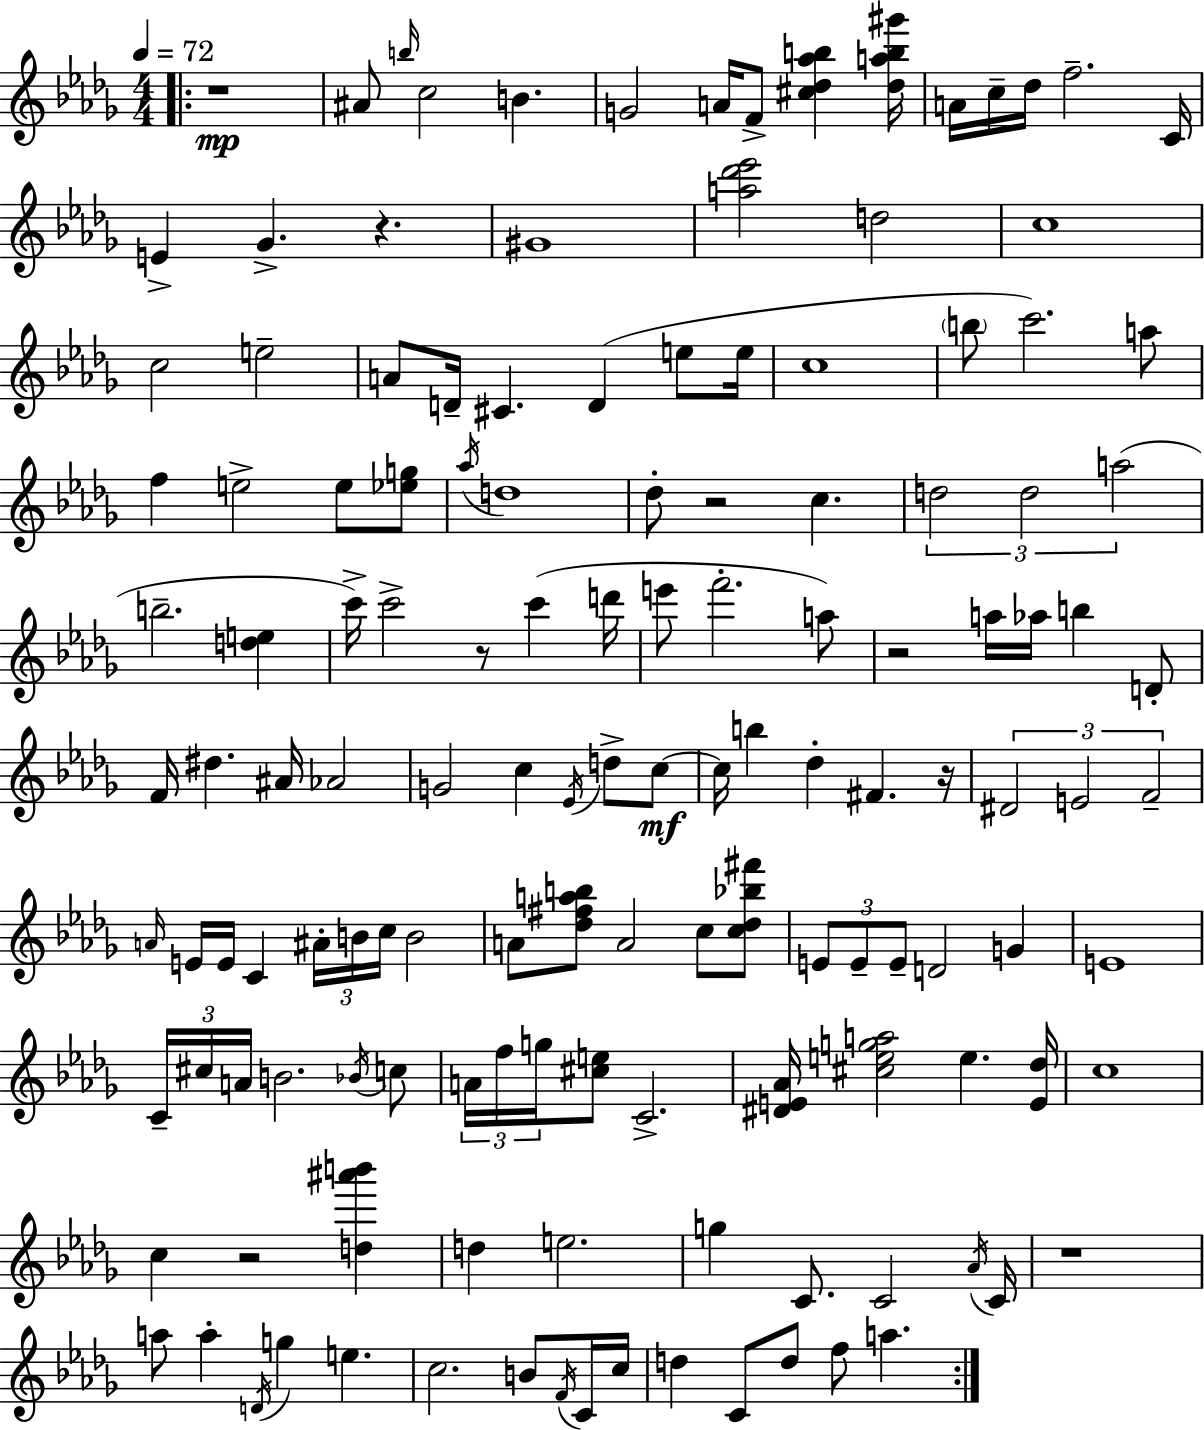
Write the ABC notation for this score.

X:1
T:
M:4/4
L:1/8
Q:1/4=72
K:Bbm
|: !mp!z8 | ^A {=b/2} c4 =B3 | =G4 =A/2 !accent!F [^cd_a=b]2 [d=a=b^g']/2 | =A/2 !tenuto!c/2 d/2 !tenuto!f6 C/2 |
!accent!=E2 !accent!G3 z3 | ^G8 | [=ad'e']4 =d4 | c8 |
c4 !tenuto!=e4 | =A !tenuto!=D/2 ^C3 (=D2 =e =e/2 | c8 | =b c'6) =a |
f2 !accent!=e4 =e [_e=g] | {/a/2} =d8 | .d z4 c3 | (3=d4 =d4 (=a4 |
!tenuto!=b6 [=d=e]2 | !accent!c'/2) !accent!c'4 z (c'2 =d'/2 | =e' .f'6 =a) | z4 =a/2 _a/2 =b2 .=D |
F/2 ^d3 ^A/2 _A4 | =G4 c2 {/E/2} !accent!=d !mf!c- | c/2 =b2 .d2 ^F3 z/2 | (3^D4 =E4 !tenuto!F4 |
{=A/2} =E/2 =E/2 C2 (3.^A/2 =B/2 c/2 =B4 | =A [d^f=a=b] =A4 c [cd_b^f'] | (3=E !tenuto!=E !tenuto!=E =D4 =G2 | =E8 |
(3!tenuto!C/2 ^c/2 =A/2 =B6 {/_B/2} =c | (3=A/2 f/2 =g/2 [^c=e] !accent!=C6 | [^D=EA]/2 [^c=e=g=a]4 =e3 [=E_d]/2 | c8 |
c2 z4 [=d^a'=b']2 | =d2 =e6 | =g2 C3/2 C4 {/A/2} C/2 | z8 |
=a .=a2 {/=D/2} =g2 =e3 | c6 =B {/F/2} C/2 c/2 | =d2 C =d f =a3 :|